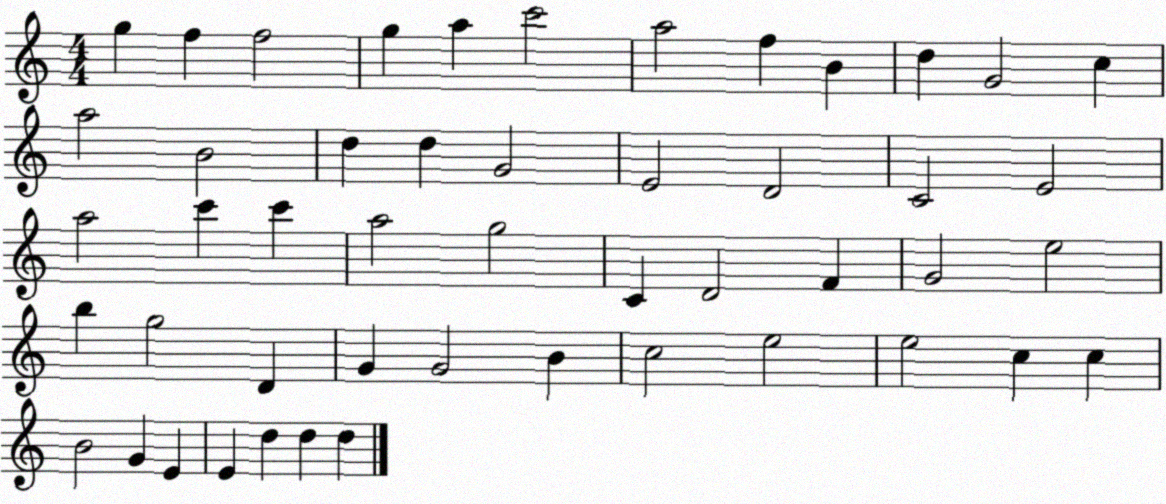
X:1
T:
M:4/4
L:1/8
K:C
g2 f2 f4 | g2 a2 c'4 | a4 f2 B2 | d2 G4 c2 |
a4 B4 | d2 d2 G4 | E4 D4 | C4 E4 |
a4 c'2 c'2 | a4 g4 | C2 D4 F2 | G4 e4 |
b2 g4 D2 | G2 G4 B2 | c4 e4 | e4 c2 c2 |
B4 G2 E2 | E2 d2 d2 d2 |]